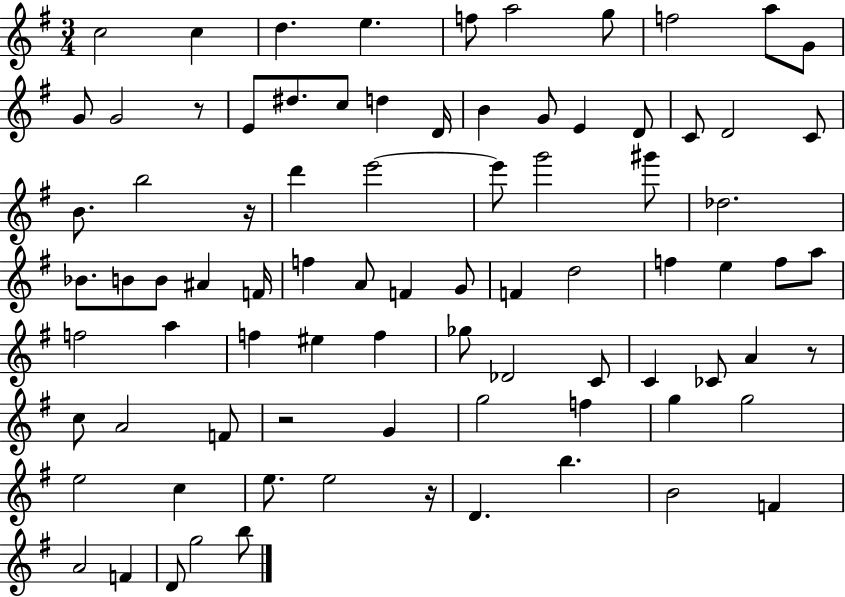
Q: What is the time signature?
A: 3/4